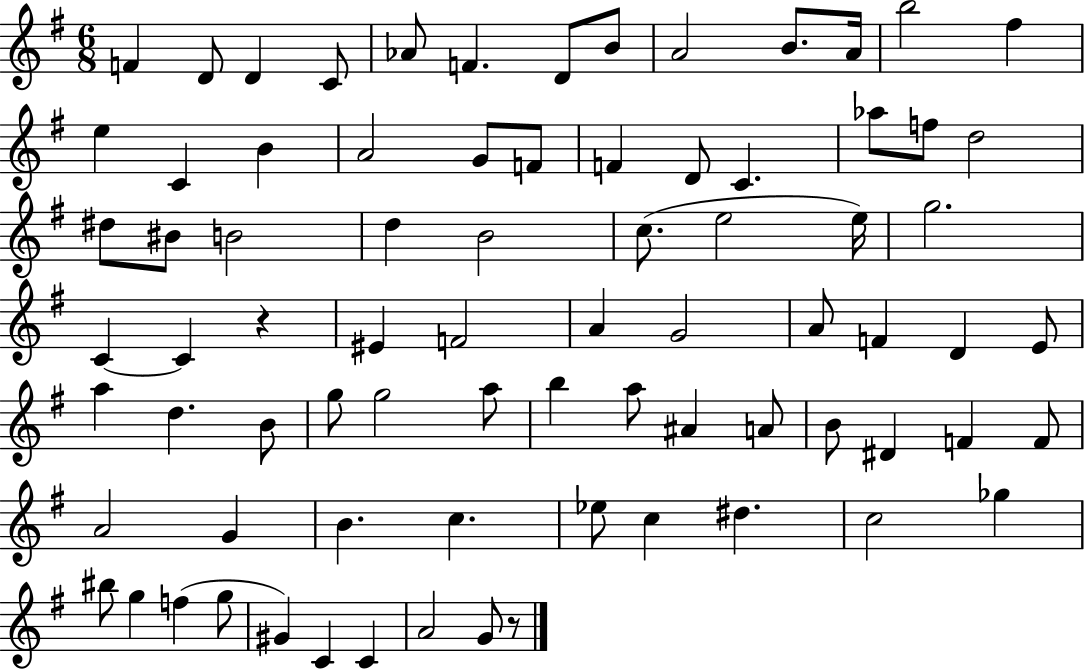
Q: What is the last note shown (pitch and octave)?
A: G4